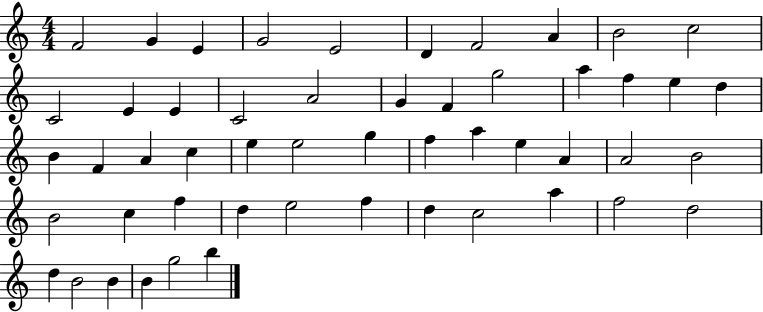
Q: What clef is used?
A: treble